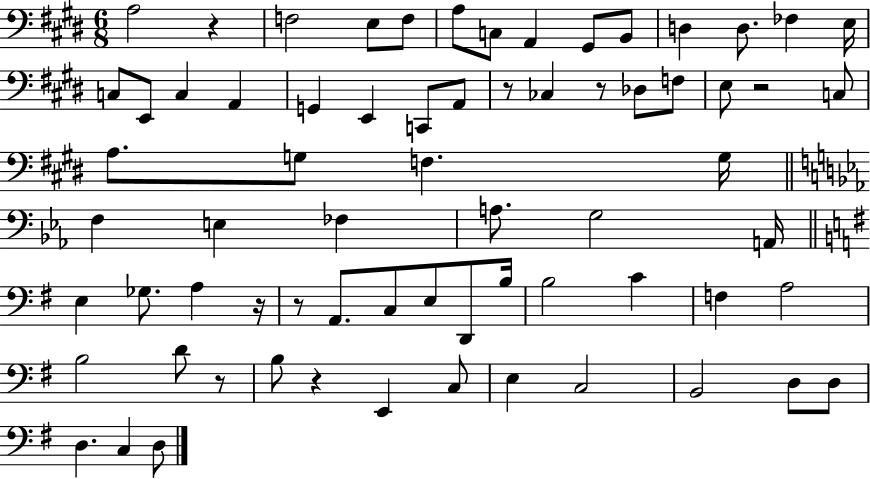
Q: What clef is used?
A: bass